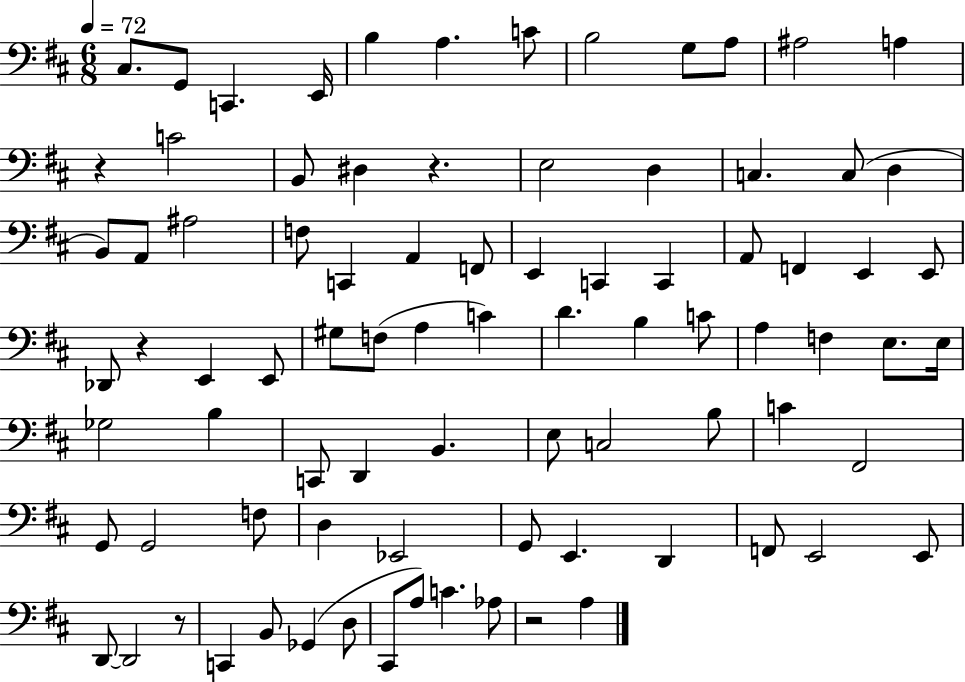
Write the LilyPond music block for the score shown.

{
  \clef bass
  \numericTimeSignature
  \time 6/8
  \key d \major
  \tempo 4 = 72
  cis8. g,8 c,4. e,16 | b4 a4. c'8 | b2 g8 a8 | ais2 a4 | \break r4 c'2 | b,8 dis4 r4. | e2 d4 | c4. c8( d4 | \break b,8) a,8 ais2 | f8 c,4 a,4 f,8 | e,4 c,4 c,4 | a,8 f,4 e,4 e,8 | \break des,8 r4 e,4 e,8 | gis8 f8( a4 c'4) | d'4. b4 c'8 | a4 f4 e8. e16 | \break ges2 b4 | c,8 d,4 b,4. | e8 c2 b8 | c'4 fis,2 | \break g,8 g,2 f8 | d4 ees,2 | g,8 e,4. d,4 | f,8 e,2 e,8 | \break d,8~ d,2 r8 | c,4 b,8 ges,4( d8 | cis,8 a8) c'4. aes8 | r2 a4 | \break \bar "|."
}